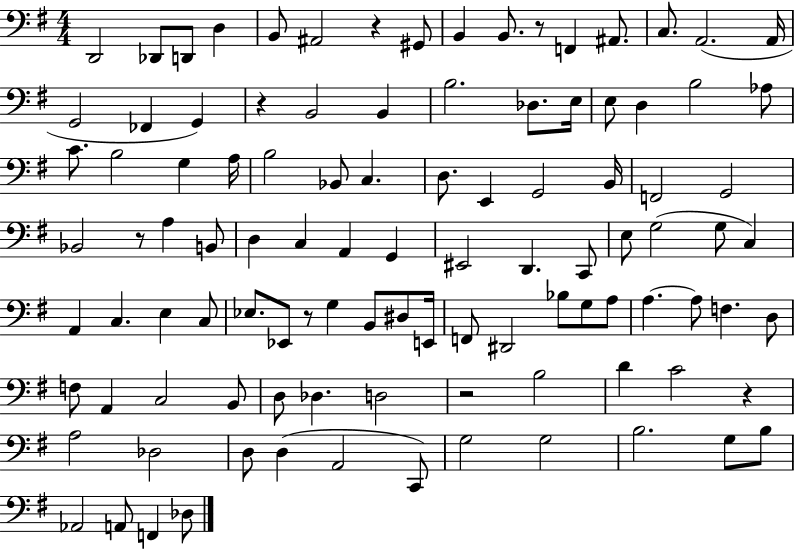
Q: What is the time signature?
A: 4/4